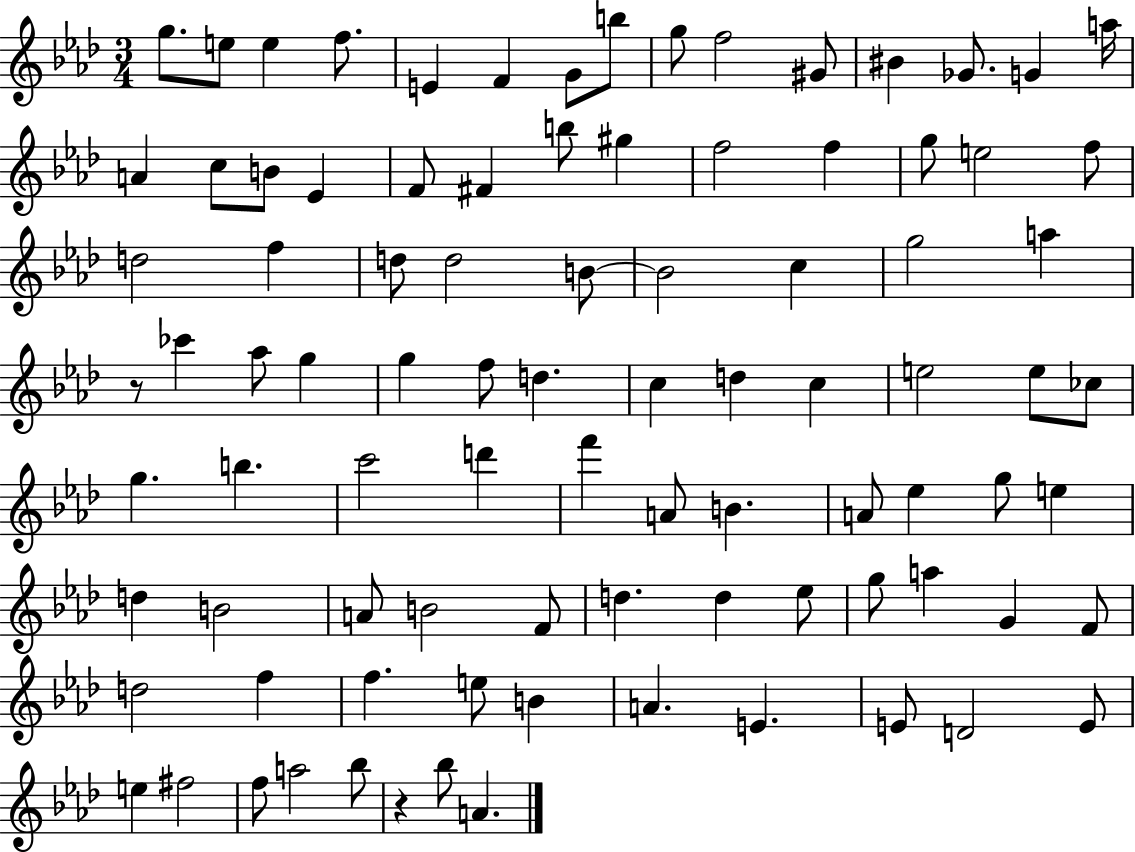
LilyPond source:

{
  \clef treble
  \numericTimeSignature
  \time 3/4
  \key aes \major
  g''8. e''8 e''4 f''8. | e'4 f'4 g'8 b''8 | g''8 f''2 gis'8 | bis'4 ges'8. g'4 a''16 | \break a'4 c''8 b'8 ees'4 | f'8 fis'4 b''8 gis''4 | f''2 f''4 | g''8 e''2 f''8 | \break d''2 f''4 | d''8 d''2 b'8~ | b'2 c''4 | g''2 a''4 | \break r8 ces'''4 aes''8 g''4 | g''4 f''8 d''4. | c''4 d''4 c''4 | e''2 e''8 ces''8 | \break g''4. b''4. | c'''2 d'''4 | f'''4 a'8 b'4. | a'8 ees''4 g''8 e''4 | \break d''4 b'2 | a'8 b'2 f'8 | d''4. d''4 ees''8 | g''8 a''4 g'4 f'8 | \break d''2 f''4 | f''4. e''8 b'4 | a'4. e'4. | e'8 d'2 e'8 | \break e''4 fis''2 | f''8 a''2 bes''8 | r4 bes''8 a'4. | \bar "|."
}